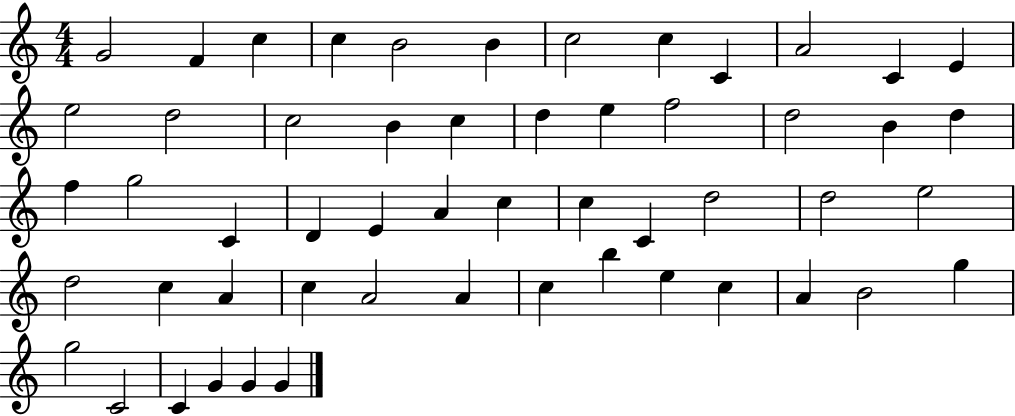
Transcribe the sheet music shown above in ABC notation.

X:1
T:
M:4/4
L:1/8
K:C
G4 F2 c2 | c2 B4 B2 | c4 c2 C2 | A4 C2 E2 |
e4 d4 | c4 B2 c2 | d2 e2 f4 | d4 B2 d2 |
f2 g4 C2 | D2 E2 A2 c2 | c2 C2 d4 | d4 e4 |
d4 c2 A2 | c2 A4 A2 | c2 b2 e2 c2 | A2 B4 g2 |
g4 C4 | C2 G2 G2 G2 |]